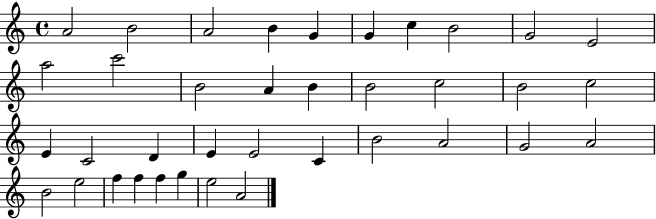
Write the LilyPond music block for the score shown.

{
  \clef treble
  \time 4/4
  \defaultTimeSignature
  \key c \major
  a'2 b'2 | a'2 b'4 g'4 | g'4 c''4 b'2 | g'2 e'2 | \break a''2 c'''2 | b'2 a'4 b'4 | b'2 c''2 | b'2 c''2 | \break e'4 c'2 d'4 | e'4 e'2 c'4 | b'2 a'2 | g'2 a'2 | \break b'2 e''2 | f''4 f''4 f''4 g''4 | e''2 a'2 | \bar "|."
}